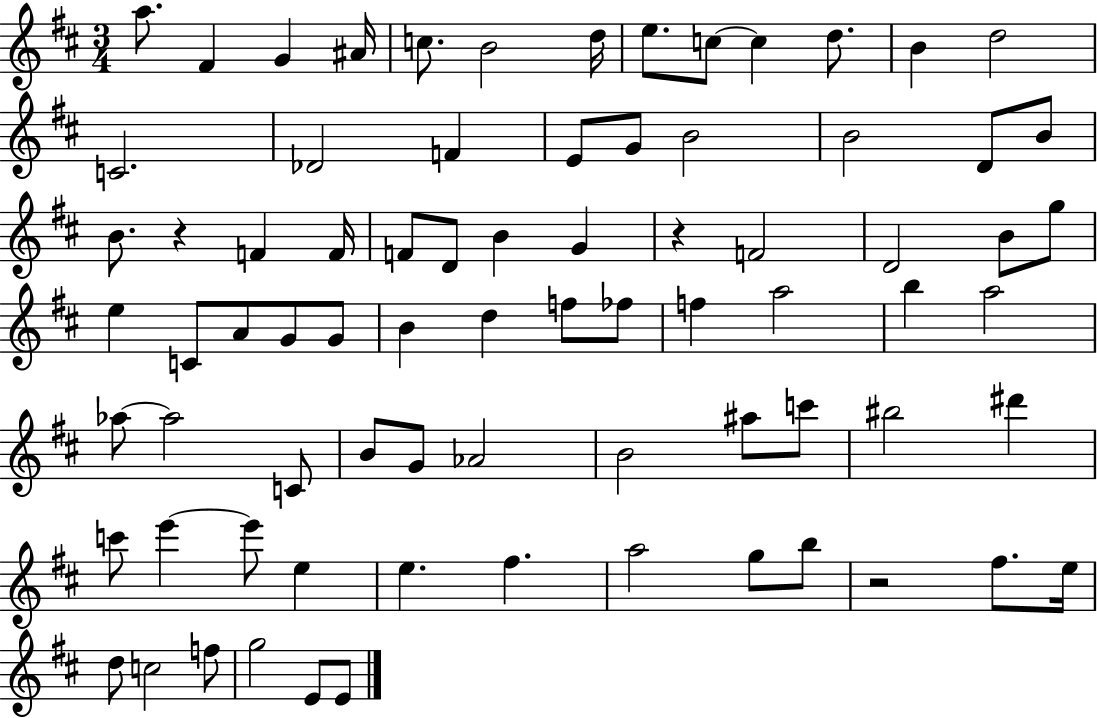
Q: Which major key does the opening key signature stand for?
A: D major